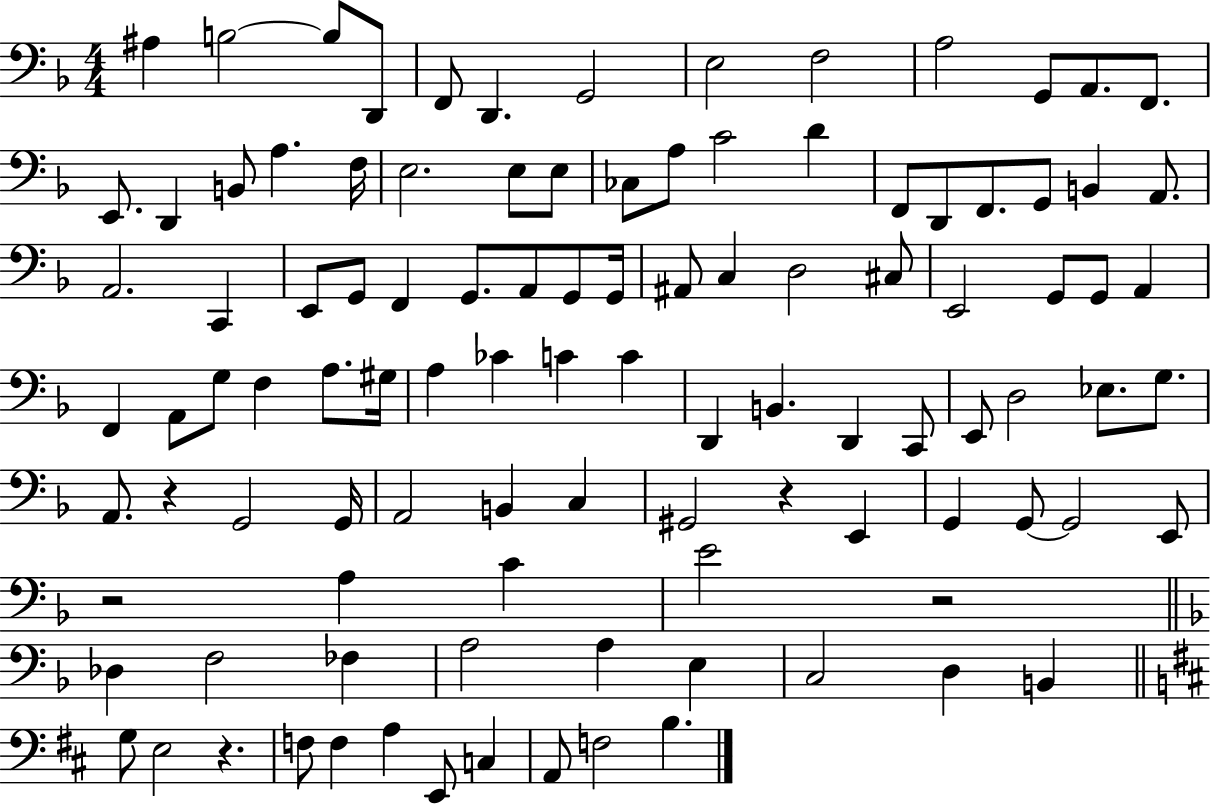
X:1
T:
M:4/4
L:1/8
K:F clef=bass
^A,2 =B,4- =B, D,, | F,, D,,3 G,,4 | E,4 F,4 | A,4 G,, A,,3/2 F,,3/2 |
E,,3/2 D,,2 =B,, A,3 F,/2 | E,6 E, E, | _C, A, =C4 D2 | F,, D,, F,,3/2 G,, =B,,2 A,,3/2 |
A,,6 C,,2 | E,, G,, F,,2 G,,3/2 A,, G,, G,,/2 | ^A,, C,2 D,4 ^C, | E,,4 G,, G,, A,,2 |
F,,2 A,, G, F,2 A,3/2 ^G,/2 | A,2 _C2 =C2 =C2 | D,,2 =B,,3 D,,2 C,, | E,, D,4 _E,3/2 G,3/2 |
A,,3/2 z2 G,,4 G,,/2 | A,,4 =B,,2 C,2 | ^G,,4 z2 E,,2 | G,,2 G,,- G,,4 E,, |
z4 A,2 C2 | E4 z4 ||
K:Dm clef=bass
_D,2 F,4 _F,2 | A,4 A,2 E,2 | C,4 D,2 =B,,2 ||
K:D clef=bass
G, E,4 z3 | =F, =F,2 A,2 E,, =C,2 | A,, =F,4 B,3 |]